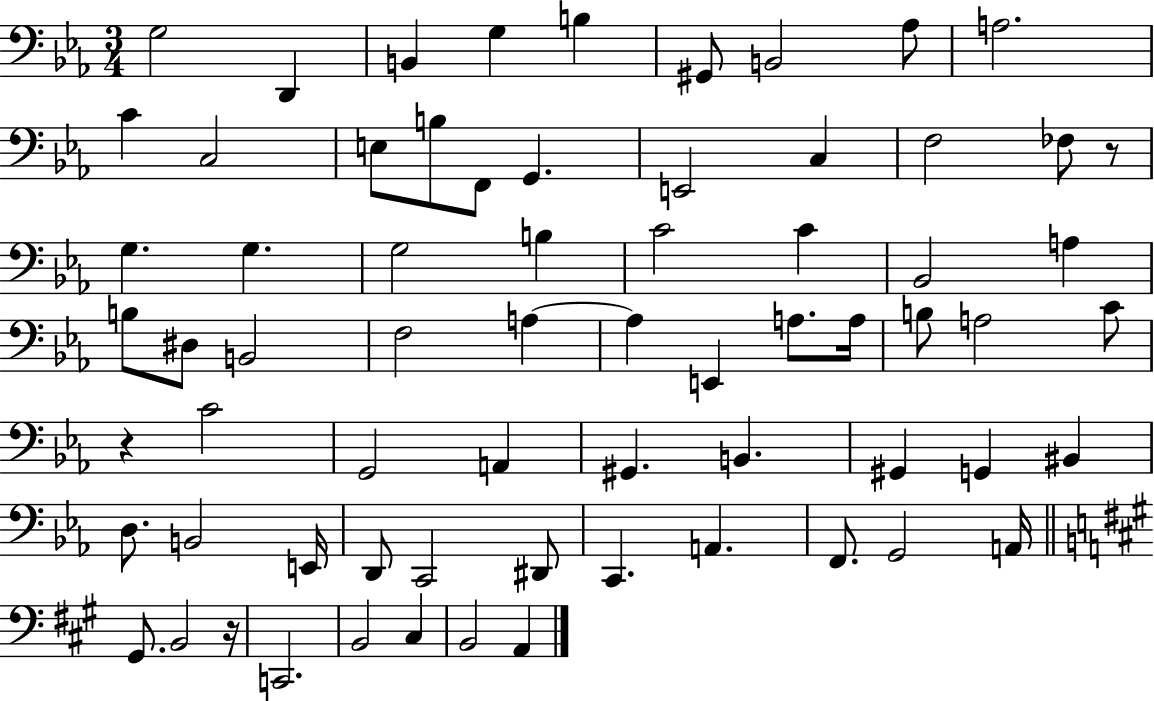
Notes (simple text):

G3/h D2/q B2/q G3/q B3/q G#2/e B2/h Ab3/e A3/h. C4/q C3/h E3/e B3/e F2/e G2/q. E2/h C3/q F3/h Fb3/e R/e G3/q. G3/q. G3/h B3/q C4/h C4/q Bb2/h A3/q B3/e D#3/e B2/h F3/h A3/q A3/q E2/q A3/e. A3/s B3/e A3/h C4/e R/q C4/h G2/h A2/q G#2/q. B2/q. G#2/q G2/q B#2/q D3/e. B2/h E2/s D2/e C2/h D#2/e C2/q. A2/q. F2/e. G2/h A2/s G#2/e. B2/h R/s C2/h. B2/h C#3/q B2/h A2/q